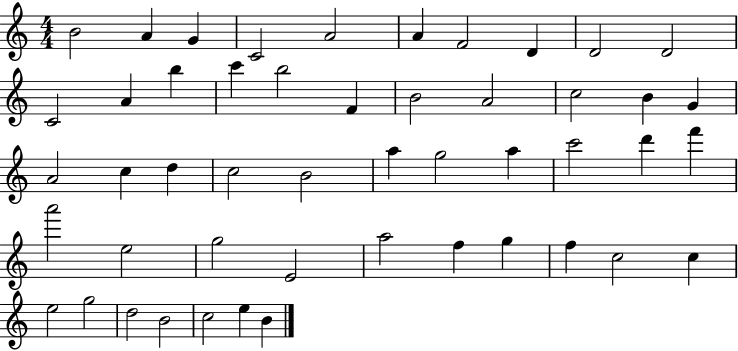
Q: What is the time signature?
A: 4/4